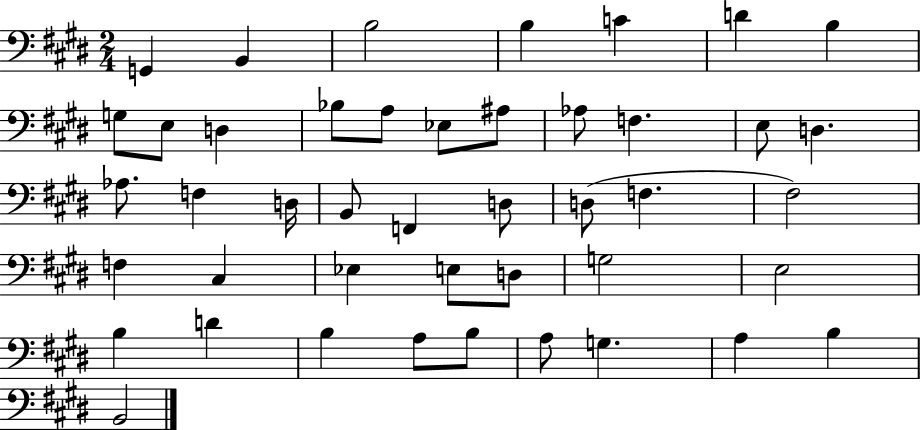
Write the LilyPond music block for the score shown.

{
  \clef bass
  \numericTimeSignature
  \time 2/4
  \key e \major
  g,4 b,4 | b2 | b4 c'4 | d'4 b4 | \break g8 e8 d4 | bes8 a8 ees8 ais8 | aes8 f4. | e8 d4. | \break aes8. f4 d16 | b,8 f,4 d8 | d8( f4. | fis2) | \break f4 cis4 | ees4 e8 d8 | g2 | e2 | \break b4 d'4 | b4 a8 b8 | a8 g4. | a4 b4 | \break b,2 | \bar "|."
}